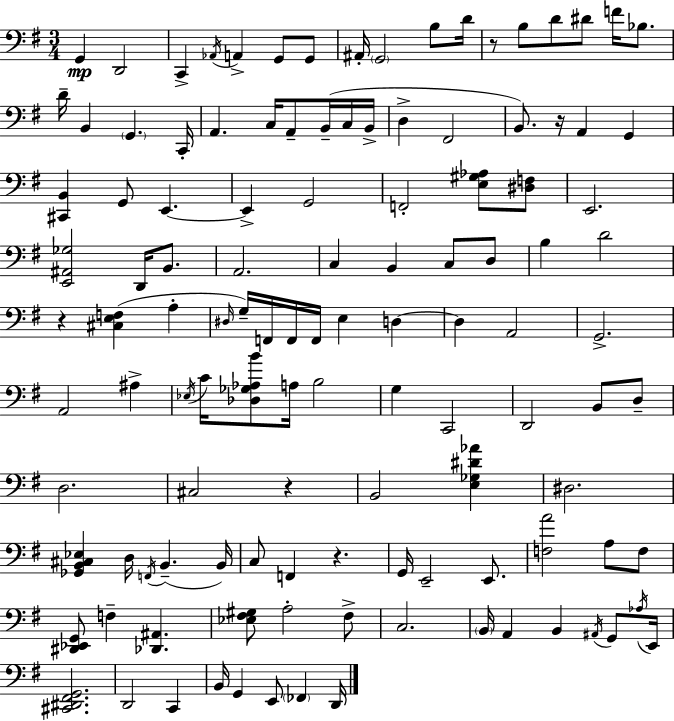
X:1
T:
M:3/4
L:1/8
K:G clef=bass
!mp!G,,2 D,,4 | !accent!C,,2 {/_A,,/2} !accent!=A,,2 G,, G,, | .^A,,/2 G,,4 B, D/2 | z B, D ^D =F/2 _B,3/2 |
!tenuto!D/2 B,,2 G,,3 .C,,/2 | A,,3 C,/2 !tenuto!A,, (!tenuto!B,,/2 C,/2 !accent!B,,/2 | !accent!D,2 F,,4 | B,,3/2) z/2 A,,2 G,,2 |
[^C,,B,,]2 G,, E,,3- | !accent!E,,2 G,,4 | .=F,,4 [E,^G,_A,] [^D,=F,] | E,,6 |
[E,,^A,,_G,]4 D,,/2 B,,3/2 | A,,6 | C,2 B,,2 C, D, | B,2 D4 |
z2 ([^C,E,=F,]2 .A,2 | {^D,/2} !tenuto!G,/2) =F,,/2 =F,,/2 =F,,/2 E,2 =D,2- | D,2 A,,4 | !accent!G,,6 |
A,,4 !accent!^A,2 | {/_E,/2} C/2 [_D,_G,_A,B] =A,/2 B,4 | G,2 C,,4 | D,,4 B,, !tenuto!D, |
D,6 | ^C,4 z2 | B,,4 [E,_G,^D_A]2 | ^D,6 |
[_G,,B,,^C,_E,]2 D,/2 {/=F,,/2} (!tenuto!B,,3 B,,/2) | C, =F,,2 z3 | G,,/2 !tenuto!E,,4 E,,3/2 | [=F,A]4 A, =F, |
[^D,,_E,,G,,] !tenuto!=F,2 [_D,,^A,,]3 | [_E,F,^G,] .A,4 !accent!F, | C,6 | B,,/2 A,,2 B,,2 {/^A,,/2} G,, {/_A,/2} E,,/2 |
[^C,,^D,,F,,G,,]6 | D,,4 C,,2 | B,,/2 G,,2 E,, _F,,2 D,,/2 |]